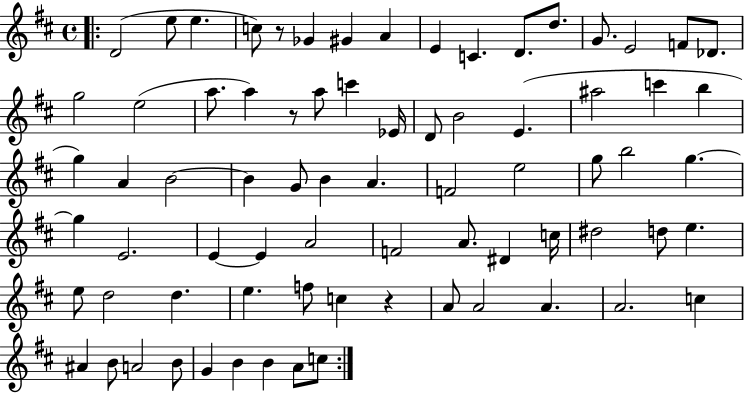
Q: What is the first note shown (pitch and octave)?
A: D4